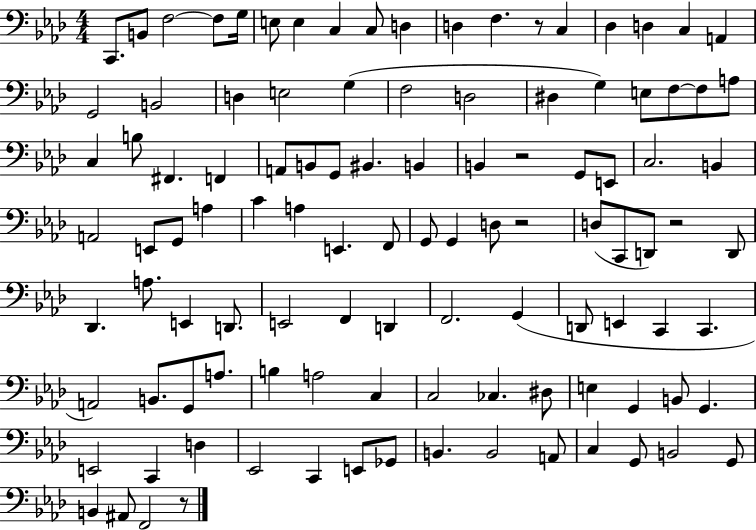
C2/e. B2/e F3/h F3/e G3/s E3/e E3/q C3/q C3/e D3/q D3/q F3/q. R/e C3/q Db3/q D3/q C3/q A2/q G2/h B2/h D3/q E3/h G3/q F3/h D3/h D#3/q G3/q E3/e F3/e F3/e A3/e C3/q B3/e F#2/q. F2/q A2/e B2/e G2/e B#2/q. B2/q B2/q R/h G2/e E2/e C3/h. B2/q A2/h E2/e G2/e A3/q C4/q A3/q E2/q. F2/e G2/e G2/q D3/e R/h D3/e C2/e D2/e R/h D2/e Db2/q. A3/e. E2/q D2/e. E2/h F2/q D2/q F2/h. G2/q D2/e E2/q C2/q C2/q. A2/h B2/e. G2/e A3/e. B3/q A3/h C3/q C3/h Cb3/q. D#3/e E3/q G2/q B2/e G2/q. E2/h C2/q D3/q Eb2/h C2/q E2/e Gb2/e B2/q. B2/h A2/e C3/q G2/e B2/h G2/e B2/q A#2/e F2/h R/e